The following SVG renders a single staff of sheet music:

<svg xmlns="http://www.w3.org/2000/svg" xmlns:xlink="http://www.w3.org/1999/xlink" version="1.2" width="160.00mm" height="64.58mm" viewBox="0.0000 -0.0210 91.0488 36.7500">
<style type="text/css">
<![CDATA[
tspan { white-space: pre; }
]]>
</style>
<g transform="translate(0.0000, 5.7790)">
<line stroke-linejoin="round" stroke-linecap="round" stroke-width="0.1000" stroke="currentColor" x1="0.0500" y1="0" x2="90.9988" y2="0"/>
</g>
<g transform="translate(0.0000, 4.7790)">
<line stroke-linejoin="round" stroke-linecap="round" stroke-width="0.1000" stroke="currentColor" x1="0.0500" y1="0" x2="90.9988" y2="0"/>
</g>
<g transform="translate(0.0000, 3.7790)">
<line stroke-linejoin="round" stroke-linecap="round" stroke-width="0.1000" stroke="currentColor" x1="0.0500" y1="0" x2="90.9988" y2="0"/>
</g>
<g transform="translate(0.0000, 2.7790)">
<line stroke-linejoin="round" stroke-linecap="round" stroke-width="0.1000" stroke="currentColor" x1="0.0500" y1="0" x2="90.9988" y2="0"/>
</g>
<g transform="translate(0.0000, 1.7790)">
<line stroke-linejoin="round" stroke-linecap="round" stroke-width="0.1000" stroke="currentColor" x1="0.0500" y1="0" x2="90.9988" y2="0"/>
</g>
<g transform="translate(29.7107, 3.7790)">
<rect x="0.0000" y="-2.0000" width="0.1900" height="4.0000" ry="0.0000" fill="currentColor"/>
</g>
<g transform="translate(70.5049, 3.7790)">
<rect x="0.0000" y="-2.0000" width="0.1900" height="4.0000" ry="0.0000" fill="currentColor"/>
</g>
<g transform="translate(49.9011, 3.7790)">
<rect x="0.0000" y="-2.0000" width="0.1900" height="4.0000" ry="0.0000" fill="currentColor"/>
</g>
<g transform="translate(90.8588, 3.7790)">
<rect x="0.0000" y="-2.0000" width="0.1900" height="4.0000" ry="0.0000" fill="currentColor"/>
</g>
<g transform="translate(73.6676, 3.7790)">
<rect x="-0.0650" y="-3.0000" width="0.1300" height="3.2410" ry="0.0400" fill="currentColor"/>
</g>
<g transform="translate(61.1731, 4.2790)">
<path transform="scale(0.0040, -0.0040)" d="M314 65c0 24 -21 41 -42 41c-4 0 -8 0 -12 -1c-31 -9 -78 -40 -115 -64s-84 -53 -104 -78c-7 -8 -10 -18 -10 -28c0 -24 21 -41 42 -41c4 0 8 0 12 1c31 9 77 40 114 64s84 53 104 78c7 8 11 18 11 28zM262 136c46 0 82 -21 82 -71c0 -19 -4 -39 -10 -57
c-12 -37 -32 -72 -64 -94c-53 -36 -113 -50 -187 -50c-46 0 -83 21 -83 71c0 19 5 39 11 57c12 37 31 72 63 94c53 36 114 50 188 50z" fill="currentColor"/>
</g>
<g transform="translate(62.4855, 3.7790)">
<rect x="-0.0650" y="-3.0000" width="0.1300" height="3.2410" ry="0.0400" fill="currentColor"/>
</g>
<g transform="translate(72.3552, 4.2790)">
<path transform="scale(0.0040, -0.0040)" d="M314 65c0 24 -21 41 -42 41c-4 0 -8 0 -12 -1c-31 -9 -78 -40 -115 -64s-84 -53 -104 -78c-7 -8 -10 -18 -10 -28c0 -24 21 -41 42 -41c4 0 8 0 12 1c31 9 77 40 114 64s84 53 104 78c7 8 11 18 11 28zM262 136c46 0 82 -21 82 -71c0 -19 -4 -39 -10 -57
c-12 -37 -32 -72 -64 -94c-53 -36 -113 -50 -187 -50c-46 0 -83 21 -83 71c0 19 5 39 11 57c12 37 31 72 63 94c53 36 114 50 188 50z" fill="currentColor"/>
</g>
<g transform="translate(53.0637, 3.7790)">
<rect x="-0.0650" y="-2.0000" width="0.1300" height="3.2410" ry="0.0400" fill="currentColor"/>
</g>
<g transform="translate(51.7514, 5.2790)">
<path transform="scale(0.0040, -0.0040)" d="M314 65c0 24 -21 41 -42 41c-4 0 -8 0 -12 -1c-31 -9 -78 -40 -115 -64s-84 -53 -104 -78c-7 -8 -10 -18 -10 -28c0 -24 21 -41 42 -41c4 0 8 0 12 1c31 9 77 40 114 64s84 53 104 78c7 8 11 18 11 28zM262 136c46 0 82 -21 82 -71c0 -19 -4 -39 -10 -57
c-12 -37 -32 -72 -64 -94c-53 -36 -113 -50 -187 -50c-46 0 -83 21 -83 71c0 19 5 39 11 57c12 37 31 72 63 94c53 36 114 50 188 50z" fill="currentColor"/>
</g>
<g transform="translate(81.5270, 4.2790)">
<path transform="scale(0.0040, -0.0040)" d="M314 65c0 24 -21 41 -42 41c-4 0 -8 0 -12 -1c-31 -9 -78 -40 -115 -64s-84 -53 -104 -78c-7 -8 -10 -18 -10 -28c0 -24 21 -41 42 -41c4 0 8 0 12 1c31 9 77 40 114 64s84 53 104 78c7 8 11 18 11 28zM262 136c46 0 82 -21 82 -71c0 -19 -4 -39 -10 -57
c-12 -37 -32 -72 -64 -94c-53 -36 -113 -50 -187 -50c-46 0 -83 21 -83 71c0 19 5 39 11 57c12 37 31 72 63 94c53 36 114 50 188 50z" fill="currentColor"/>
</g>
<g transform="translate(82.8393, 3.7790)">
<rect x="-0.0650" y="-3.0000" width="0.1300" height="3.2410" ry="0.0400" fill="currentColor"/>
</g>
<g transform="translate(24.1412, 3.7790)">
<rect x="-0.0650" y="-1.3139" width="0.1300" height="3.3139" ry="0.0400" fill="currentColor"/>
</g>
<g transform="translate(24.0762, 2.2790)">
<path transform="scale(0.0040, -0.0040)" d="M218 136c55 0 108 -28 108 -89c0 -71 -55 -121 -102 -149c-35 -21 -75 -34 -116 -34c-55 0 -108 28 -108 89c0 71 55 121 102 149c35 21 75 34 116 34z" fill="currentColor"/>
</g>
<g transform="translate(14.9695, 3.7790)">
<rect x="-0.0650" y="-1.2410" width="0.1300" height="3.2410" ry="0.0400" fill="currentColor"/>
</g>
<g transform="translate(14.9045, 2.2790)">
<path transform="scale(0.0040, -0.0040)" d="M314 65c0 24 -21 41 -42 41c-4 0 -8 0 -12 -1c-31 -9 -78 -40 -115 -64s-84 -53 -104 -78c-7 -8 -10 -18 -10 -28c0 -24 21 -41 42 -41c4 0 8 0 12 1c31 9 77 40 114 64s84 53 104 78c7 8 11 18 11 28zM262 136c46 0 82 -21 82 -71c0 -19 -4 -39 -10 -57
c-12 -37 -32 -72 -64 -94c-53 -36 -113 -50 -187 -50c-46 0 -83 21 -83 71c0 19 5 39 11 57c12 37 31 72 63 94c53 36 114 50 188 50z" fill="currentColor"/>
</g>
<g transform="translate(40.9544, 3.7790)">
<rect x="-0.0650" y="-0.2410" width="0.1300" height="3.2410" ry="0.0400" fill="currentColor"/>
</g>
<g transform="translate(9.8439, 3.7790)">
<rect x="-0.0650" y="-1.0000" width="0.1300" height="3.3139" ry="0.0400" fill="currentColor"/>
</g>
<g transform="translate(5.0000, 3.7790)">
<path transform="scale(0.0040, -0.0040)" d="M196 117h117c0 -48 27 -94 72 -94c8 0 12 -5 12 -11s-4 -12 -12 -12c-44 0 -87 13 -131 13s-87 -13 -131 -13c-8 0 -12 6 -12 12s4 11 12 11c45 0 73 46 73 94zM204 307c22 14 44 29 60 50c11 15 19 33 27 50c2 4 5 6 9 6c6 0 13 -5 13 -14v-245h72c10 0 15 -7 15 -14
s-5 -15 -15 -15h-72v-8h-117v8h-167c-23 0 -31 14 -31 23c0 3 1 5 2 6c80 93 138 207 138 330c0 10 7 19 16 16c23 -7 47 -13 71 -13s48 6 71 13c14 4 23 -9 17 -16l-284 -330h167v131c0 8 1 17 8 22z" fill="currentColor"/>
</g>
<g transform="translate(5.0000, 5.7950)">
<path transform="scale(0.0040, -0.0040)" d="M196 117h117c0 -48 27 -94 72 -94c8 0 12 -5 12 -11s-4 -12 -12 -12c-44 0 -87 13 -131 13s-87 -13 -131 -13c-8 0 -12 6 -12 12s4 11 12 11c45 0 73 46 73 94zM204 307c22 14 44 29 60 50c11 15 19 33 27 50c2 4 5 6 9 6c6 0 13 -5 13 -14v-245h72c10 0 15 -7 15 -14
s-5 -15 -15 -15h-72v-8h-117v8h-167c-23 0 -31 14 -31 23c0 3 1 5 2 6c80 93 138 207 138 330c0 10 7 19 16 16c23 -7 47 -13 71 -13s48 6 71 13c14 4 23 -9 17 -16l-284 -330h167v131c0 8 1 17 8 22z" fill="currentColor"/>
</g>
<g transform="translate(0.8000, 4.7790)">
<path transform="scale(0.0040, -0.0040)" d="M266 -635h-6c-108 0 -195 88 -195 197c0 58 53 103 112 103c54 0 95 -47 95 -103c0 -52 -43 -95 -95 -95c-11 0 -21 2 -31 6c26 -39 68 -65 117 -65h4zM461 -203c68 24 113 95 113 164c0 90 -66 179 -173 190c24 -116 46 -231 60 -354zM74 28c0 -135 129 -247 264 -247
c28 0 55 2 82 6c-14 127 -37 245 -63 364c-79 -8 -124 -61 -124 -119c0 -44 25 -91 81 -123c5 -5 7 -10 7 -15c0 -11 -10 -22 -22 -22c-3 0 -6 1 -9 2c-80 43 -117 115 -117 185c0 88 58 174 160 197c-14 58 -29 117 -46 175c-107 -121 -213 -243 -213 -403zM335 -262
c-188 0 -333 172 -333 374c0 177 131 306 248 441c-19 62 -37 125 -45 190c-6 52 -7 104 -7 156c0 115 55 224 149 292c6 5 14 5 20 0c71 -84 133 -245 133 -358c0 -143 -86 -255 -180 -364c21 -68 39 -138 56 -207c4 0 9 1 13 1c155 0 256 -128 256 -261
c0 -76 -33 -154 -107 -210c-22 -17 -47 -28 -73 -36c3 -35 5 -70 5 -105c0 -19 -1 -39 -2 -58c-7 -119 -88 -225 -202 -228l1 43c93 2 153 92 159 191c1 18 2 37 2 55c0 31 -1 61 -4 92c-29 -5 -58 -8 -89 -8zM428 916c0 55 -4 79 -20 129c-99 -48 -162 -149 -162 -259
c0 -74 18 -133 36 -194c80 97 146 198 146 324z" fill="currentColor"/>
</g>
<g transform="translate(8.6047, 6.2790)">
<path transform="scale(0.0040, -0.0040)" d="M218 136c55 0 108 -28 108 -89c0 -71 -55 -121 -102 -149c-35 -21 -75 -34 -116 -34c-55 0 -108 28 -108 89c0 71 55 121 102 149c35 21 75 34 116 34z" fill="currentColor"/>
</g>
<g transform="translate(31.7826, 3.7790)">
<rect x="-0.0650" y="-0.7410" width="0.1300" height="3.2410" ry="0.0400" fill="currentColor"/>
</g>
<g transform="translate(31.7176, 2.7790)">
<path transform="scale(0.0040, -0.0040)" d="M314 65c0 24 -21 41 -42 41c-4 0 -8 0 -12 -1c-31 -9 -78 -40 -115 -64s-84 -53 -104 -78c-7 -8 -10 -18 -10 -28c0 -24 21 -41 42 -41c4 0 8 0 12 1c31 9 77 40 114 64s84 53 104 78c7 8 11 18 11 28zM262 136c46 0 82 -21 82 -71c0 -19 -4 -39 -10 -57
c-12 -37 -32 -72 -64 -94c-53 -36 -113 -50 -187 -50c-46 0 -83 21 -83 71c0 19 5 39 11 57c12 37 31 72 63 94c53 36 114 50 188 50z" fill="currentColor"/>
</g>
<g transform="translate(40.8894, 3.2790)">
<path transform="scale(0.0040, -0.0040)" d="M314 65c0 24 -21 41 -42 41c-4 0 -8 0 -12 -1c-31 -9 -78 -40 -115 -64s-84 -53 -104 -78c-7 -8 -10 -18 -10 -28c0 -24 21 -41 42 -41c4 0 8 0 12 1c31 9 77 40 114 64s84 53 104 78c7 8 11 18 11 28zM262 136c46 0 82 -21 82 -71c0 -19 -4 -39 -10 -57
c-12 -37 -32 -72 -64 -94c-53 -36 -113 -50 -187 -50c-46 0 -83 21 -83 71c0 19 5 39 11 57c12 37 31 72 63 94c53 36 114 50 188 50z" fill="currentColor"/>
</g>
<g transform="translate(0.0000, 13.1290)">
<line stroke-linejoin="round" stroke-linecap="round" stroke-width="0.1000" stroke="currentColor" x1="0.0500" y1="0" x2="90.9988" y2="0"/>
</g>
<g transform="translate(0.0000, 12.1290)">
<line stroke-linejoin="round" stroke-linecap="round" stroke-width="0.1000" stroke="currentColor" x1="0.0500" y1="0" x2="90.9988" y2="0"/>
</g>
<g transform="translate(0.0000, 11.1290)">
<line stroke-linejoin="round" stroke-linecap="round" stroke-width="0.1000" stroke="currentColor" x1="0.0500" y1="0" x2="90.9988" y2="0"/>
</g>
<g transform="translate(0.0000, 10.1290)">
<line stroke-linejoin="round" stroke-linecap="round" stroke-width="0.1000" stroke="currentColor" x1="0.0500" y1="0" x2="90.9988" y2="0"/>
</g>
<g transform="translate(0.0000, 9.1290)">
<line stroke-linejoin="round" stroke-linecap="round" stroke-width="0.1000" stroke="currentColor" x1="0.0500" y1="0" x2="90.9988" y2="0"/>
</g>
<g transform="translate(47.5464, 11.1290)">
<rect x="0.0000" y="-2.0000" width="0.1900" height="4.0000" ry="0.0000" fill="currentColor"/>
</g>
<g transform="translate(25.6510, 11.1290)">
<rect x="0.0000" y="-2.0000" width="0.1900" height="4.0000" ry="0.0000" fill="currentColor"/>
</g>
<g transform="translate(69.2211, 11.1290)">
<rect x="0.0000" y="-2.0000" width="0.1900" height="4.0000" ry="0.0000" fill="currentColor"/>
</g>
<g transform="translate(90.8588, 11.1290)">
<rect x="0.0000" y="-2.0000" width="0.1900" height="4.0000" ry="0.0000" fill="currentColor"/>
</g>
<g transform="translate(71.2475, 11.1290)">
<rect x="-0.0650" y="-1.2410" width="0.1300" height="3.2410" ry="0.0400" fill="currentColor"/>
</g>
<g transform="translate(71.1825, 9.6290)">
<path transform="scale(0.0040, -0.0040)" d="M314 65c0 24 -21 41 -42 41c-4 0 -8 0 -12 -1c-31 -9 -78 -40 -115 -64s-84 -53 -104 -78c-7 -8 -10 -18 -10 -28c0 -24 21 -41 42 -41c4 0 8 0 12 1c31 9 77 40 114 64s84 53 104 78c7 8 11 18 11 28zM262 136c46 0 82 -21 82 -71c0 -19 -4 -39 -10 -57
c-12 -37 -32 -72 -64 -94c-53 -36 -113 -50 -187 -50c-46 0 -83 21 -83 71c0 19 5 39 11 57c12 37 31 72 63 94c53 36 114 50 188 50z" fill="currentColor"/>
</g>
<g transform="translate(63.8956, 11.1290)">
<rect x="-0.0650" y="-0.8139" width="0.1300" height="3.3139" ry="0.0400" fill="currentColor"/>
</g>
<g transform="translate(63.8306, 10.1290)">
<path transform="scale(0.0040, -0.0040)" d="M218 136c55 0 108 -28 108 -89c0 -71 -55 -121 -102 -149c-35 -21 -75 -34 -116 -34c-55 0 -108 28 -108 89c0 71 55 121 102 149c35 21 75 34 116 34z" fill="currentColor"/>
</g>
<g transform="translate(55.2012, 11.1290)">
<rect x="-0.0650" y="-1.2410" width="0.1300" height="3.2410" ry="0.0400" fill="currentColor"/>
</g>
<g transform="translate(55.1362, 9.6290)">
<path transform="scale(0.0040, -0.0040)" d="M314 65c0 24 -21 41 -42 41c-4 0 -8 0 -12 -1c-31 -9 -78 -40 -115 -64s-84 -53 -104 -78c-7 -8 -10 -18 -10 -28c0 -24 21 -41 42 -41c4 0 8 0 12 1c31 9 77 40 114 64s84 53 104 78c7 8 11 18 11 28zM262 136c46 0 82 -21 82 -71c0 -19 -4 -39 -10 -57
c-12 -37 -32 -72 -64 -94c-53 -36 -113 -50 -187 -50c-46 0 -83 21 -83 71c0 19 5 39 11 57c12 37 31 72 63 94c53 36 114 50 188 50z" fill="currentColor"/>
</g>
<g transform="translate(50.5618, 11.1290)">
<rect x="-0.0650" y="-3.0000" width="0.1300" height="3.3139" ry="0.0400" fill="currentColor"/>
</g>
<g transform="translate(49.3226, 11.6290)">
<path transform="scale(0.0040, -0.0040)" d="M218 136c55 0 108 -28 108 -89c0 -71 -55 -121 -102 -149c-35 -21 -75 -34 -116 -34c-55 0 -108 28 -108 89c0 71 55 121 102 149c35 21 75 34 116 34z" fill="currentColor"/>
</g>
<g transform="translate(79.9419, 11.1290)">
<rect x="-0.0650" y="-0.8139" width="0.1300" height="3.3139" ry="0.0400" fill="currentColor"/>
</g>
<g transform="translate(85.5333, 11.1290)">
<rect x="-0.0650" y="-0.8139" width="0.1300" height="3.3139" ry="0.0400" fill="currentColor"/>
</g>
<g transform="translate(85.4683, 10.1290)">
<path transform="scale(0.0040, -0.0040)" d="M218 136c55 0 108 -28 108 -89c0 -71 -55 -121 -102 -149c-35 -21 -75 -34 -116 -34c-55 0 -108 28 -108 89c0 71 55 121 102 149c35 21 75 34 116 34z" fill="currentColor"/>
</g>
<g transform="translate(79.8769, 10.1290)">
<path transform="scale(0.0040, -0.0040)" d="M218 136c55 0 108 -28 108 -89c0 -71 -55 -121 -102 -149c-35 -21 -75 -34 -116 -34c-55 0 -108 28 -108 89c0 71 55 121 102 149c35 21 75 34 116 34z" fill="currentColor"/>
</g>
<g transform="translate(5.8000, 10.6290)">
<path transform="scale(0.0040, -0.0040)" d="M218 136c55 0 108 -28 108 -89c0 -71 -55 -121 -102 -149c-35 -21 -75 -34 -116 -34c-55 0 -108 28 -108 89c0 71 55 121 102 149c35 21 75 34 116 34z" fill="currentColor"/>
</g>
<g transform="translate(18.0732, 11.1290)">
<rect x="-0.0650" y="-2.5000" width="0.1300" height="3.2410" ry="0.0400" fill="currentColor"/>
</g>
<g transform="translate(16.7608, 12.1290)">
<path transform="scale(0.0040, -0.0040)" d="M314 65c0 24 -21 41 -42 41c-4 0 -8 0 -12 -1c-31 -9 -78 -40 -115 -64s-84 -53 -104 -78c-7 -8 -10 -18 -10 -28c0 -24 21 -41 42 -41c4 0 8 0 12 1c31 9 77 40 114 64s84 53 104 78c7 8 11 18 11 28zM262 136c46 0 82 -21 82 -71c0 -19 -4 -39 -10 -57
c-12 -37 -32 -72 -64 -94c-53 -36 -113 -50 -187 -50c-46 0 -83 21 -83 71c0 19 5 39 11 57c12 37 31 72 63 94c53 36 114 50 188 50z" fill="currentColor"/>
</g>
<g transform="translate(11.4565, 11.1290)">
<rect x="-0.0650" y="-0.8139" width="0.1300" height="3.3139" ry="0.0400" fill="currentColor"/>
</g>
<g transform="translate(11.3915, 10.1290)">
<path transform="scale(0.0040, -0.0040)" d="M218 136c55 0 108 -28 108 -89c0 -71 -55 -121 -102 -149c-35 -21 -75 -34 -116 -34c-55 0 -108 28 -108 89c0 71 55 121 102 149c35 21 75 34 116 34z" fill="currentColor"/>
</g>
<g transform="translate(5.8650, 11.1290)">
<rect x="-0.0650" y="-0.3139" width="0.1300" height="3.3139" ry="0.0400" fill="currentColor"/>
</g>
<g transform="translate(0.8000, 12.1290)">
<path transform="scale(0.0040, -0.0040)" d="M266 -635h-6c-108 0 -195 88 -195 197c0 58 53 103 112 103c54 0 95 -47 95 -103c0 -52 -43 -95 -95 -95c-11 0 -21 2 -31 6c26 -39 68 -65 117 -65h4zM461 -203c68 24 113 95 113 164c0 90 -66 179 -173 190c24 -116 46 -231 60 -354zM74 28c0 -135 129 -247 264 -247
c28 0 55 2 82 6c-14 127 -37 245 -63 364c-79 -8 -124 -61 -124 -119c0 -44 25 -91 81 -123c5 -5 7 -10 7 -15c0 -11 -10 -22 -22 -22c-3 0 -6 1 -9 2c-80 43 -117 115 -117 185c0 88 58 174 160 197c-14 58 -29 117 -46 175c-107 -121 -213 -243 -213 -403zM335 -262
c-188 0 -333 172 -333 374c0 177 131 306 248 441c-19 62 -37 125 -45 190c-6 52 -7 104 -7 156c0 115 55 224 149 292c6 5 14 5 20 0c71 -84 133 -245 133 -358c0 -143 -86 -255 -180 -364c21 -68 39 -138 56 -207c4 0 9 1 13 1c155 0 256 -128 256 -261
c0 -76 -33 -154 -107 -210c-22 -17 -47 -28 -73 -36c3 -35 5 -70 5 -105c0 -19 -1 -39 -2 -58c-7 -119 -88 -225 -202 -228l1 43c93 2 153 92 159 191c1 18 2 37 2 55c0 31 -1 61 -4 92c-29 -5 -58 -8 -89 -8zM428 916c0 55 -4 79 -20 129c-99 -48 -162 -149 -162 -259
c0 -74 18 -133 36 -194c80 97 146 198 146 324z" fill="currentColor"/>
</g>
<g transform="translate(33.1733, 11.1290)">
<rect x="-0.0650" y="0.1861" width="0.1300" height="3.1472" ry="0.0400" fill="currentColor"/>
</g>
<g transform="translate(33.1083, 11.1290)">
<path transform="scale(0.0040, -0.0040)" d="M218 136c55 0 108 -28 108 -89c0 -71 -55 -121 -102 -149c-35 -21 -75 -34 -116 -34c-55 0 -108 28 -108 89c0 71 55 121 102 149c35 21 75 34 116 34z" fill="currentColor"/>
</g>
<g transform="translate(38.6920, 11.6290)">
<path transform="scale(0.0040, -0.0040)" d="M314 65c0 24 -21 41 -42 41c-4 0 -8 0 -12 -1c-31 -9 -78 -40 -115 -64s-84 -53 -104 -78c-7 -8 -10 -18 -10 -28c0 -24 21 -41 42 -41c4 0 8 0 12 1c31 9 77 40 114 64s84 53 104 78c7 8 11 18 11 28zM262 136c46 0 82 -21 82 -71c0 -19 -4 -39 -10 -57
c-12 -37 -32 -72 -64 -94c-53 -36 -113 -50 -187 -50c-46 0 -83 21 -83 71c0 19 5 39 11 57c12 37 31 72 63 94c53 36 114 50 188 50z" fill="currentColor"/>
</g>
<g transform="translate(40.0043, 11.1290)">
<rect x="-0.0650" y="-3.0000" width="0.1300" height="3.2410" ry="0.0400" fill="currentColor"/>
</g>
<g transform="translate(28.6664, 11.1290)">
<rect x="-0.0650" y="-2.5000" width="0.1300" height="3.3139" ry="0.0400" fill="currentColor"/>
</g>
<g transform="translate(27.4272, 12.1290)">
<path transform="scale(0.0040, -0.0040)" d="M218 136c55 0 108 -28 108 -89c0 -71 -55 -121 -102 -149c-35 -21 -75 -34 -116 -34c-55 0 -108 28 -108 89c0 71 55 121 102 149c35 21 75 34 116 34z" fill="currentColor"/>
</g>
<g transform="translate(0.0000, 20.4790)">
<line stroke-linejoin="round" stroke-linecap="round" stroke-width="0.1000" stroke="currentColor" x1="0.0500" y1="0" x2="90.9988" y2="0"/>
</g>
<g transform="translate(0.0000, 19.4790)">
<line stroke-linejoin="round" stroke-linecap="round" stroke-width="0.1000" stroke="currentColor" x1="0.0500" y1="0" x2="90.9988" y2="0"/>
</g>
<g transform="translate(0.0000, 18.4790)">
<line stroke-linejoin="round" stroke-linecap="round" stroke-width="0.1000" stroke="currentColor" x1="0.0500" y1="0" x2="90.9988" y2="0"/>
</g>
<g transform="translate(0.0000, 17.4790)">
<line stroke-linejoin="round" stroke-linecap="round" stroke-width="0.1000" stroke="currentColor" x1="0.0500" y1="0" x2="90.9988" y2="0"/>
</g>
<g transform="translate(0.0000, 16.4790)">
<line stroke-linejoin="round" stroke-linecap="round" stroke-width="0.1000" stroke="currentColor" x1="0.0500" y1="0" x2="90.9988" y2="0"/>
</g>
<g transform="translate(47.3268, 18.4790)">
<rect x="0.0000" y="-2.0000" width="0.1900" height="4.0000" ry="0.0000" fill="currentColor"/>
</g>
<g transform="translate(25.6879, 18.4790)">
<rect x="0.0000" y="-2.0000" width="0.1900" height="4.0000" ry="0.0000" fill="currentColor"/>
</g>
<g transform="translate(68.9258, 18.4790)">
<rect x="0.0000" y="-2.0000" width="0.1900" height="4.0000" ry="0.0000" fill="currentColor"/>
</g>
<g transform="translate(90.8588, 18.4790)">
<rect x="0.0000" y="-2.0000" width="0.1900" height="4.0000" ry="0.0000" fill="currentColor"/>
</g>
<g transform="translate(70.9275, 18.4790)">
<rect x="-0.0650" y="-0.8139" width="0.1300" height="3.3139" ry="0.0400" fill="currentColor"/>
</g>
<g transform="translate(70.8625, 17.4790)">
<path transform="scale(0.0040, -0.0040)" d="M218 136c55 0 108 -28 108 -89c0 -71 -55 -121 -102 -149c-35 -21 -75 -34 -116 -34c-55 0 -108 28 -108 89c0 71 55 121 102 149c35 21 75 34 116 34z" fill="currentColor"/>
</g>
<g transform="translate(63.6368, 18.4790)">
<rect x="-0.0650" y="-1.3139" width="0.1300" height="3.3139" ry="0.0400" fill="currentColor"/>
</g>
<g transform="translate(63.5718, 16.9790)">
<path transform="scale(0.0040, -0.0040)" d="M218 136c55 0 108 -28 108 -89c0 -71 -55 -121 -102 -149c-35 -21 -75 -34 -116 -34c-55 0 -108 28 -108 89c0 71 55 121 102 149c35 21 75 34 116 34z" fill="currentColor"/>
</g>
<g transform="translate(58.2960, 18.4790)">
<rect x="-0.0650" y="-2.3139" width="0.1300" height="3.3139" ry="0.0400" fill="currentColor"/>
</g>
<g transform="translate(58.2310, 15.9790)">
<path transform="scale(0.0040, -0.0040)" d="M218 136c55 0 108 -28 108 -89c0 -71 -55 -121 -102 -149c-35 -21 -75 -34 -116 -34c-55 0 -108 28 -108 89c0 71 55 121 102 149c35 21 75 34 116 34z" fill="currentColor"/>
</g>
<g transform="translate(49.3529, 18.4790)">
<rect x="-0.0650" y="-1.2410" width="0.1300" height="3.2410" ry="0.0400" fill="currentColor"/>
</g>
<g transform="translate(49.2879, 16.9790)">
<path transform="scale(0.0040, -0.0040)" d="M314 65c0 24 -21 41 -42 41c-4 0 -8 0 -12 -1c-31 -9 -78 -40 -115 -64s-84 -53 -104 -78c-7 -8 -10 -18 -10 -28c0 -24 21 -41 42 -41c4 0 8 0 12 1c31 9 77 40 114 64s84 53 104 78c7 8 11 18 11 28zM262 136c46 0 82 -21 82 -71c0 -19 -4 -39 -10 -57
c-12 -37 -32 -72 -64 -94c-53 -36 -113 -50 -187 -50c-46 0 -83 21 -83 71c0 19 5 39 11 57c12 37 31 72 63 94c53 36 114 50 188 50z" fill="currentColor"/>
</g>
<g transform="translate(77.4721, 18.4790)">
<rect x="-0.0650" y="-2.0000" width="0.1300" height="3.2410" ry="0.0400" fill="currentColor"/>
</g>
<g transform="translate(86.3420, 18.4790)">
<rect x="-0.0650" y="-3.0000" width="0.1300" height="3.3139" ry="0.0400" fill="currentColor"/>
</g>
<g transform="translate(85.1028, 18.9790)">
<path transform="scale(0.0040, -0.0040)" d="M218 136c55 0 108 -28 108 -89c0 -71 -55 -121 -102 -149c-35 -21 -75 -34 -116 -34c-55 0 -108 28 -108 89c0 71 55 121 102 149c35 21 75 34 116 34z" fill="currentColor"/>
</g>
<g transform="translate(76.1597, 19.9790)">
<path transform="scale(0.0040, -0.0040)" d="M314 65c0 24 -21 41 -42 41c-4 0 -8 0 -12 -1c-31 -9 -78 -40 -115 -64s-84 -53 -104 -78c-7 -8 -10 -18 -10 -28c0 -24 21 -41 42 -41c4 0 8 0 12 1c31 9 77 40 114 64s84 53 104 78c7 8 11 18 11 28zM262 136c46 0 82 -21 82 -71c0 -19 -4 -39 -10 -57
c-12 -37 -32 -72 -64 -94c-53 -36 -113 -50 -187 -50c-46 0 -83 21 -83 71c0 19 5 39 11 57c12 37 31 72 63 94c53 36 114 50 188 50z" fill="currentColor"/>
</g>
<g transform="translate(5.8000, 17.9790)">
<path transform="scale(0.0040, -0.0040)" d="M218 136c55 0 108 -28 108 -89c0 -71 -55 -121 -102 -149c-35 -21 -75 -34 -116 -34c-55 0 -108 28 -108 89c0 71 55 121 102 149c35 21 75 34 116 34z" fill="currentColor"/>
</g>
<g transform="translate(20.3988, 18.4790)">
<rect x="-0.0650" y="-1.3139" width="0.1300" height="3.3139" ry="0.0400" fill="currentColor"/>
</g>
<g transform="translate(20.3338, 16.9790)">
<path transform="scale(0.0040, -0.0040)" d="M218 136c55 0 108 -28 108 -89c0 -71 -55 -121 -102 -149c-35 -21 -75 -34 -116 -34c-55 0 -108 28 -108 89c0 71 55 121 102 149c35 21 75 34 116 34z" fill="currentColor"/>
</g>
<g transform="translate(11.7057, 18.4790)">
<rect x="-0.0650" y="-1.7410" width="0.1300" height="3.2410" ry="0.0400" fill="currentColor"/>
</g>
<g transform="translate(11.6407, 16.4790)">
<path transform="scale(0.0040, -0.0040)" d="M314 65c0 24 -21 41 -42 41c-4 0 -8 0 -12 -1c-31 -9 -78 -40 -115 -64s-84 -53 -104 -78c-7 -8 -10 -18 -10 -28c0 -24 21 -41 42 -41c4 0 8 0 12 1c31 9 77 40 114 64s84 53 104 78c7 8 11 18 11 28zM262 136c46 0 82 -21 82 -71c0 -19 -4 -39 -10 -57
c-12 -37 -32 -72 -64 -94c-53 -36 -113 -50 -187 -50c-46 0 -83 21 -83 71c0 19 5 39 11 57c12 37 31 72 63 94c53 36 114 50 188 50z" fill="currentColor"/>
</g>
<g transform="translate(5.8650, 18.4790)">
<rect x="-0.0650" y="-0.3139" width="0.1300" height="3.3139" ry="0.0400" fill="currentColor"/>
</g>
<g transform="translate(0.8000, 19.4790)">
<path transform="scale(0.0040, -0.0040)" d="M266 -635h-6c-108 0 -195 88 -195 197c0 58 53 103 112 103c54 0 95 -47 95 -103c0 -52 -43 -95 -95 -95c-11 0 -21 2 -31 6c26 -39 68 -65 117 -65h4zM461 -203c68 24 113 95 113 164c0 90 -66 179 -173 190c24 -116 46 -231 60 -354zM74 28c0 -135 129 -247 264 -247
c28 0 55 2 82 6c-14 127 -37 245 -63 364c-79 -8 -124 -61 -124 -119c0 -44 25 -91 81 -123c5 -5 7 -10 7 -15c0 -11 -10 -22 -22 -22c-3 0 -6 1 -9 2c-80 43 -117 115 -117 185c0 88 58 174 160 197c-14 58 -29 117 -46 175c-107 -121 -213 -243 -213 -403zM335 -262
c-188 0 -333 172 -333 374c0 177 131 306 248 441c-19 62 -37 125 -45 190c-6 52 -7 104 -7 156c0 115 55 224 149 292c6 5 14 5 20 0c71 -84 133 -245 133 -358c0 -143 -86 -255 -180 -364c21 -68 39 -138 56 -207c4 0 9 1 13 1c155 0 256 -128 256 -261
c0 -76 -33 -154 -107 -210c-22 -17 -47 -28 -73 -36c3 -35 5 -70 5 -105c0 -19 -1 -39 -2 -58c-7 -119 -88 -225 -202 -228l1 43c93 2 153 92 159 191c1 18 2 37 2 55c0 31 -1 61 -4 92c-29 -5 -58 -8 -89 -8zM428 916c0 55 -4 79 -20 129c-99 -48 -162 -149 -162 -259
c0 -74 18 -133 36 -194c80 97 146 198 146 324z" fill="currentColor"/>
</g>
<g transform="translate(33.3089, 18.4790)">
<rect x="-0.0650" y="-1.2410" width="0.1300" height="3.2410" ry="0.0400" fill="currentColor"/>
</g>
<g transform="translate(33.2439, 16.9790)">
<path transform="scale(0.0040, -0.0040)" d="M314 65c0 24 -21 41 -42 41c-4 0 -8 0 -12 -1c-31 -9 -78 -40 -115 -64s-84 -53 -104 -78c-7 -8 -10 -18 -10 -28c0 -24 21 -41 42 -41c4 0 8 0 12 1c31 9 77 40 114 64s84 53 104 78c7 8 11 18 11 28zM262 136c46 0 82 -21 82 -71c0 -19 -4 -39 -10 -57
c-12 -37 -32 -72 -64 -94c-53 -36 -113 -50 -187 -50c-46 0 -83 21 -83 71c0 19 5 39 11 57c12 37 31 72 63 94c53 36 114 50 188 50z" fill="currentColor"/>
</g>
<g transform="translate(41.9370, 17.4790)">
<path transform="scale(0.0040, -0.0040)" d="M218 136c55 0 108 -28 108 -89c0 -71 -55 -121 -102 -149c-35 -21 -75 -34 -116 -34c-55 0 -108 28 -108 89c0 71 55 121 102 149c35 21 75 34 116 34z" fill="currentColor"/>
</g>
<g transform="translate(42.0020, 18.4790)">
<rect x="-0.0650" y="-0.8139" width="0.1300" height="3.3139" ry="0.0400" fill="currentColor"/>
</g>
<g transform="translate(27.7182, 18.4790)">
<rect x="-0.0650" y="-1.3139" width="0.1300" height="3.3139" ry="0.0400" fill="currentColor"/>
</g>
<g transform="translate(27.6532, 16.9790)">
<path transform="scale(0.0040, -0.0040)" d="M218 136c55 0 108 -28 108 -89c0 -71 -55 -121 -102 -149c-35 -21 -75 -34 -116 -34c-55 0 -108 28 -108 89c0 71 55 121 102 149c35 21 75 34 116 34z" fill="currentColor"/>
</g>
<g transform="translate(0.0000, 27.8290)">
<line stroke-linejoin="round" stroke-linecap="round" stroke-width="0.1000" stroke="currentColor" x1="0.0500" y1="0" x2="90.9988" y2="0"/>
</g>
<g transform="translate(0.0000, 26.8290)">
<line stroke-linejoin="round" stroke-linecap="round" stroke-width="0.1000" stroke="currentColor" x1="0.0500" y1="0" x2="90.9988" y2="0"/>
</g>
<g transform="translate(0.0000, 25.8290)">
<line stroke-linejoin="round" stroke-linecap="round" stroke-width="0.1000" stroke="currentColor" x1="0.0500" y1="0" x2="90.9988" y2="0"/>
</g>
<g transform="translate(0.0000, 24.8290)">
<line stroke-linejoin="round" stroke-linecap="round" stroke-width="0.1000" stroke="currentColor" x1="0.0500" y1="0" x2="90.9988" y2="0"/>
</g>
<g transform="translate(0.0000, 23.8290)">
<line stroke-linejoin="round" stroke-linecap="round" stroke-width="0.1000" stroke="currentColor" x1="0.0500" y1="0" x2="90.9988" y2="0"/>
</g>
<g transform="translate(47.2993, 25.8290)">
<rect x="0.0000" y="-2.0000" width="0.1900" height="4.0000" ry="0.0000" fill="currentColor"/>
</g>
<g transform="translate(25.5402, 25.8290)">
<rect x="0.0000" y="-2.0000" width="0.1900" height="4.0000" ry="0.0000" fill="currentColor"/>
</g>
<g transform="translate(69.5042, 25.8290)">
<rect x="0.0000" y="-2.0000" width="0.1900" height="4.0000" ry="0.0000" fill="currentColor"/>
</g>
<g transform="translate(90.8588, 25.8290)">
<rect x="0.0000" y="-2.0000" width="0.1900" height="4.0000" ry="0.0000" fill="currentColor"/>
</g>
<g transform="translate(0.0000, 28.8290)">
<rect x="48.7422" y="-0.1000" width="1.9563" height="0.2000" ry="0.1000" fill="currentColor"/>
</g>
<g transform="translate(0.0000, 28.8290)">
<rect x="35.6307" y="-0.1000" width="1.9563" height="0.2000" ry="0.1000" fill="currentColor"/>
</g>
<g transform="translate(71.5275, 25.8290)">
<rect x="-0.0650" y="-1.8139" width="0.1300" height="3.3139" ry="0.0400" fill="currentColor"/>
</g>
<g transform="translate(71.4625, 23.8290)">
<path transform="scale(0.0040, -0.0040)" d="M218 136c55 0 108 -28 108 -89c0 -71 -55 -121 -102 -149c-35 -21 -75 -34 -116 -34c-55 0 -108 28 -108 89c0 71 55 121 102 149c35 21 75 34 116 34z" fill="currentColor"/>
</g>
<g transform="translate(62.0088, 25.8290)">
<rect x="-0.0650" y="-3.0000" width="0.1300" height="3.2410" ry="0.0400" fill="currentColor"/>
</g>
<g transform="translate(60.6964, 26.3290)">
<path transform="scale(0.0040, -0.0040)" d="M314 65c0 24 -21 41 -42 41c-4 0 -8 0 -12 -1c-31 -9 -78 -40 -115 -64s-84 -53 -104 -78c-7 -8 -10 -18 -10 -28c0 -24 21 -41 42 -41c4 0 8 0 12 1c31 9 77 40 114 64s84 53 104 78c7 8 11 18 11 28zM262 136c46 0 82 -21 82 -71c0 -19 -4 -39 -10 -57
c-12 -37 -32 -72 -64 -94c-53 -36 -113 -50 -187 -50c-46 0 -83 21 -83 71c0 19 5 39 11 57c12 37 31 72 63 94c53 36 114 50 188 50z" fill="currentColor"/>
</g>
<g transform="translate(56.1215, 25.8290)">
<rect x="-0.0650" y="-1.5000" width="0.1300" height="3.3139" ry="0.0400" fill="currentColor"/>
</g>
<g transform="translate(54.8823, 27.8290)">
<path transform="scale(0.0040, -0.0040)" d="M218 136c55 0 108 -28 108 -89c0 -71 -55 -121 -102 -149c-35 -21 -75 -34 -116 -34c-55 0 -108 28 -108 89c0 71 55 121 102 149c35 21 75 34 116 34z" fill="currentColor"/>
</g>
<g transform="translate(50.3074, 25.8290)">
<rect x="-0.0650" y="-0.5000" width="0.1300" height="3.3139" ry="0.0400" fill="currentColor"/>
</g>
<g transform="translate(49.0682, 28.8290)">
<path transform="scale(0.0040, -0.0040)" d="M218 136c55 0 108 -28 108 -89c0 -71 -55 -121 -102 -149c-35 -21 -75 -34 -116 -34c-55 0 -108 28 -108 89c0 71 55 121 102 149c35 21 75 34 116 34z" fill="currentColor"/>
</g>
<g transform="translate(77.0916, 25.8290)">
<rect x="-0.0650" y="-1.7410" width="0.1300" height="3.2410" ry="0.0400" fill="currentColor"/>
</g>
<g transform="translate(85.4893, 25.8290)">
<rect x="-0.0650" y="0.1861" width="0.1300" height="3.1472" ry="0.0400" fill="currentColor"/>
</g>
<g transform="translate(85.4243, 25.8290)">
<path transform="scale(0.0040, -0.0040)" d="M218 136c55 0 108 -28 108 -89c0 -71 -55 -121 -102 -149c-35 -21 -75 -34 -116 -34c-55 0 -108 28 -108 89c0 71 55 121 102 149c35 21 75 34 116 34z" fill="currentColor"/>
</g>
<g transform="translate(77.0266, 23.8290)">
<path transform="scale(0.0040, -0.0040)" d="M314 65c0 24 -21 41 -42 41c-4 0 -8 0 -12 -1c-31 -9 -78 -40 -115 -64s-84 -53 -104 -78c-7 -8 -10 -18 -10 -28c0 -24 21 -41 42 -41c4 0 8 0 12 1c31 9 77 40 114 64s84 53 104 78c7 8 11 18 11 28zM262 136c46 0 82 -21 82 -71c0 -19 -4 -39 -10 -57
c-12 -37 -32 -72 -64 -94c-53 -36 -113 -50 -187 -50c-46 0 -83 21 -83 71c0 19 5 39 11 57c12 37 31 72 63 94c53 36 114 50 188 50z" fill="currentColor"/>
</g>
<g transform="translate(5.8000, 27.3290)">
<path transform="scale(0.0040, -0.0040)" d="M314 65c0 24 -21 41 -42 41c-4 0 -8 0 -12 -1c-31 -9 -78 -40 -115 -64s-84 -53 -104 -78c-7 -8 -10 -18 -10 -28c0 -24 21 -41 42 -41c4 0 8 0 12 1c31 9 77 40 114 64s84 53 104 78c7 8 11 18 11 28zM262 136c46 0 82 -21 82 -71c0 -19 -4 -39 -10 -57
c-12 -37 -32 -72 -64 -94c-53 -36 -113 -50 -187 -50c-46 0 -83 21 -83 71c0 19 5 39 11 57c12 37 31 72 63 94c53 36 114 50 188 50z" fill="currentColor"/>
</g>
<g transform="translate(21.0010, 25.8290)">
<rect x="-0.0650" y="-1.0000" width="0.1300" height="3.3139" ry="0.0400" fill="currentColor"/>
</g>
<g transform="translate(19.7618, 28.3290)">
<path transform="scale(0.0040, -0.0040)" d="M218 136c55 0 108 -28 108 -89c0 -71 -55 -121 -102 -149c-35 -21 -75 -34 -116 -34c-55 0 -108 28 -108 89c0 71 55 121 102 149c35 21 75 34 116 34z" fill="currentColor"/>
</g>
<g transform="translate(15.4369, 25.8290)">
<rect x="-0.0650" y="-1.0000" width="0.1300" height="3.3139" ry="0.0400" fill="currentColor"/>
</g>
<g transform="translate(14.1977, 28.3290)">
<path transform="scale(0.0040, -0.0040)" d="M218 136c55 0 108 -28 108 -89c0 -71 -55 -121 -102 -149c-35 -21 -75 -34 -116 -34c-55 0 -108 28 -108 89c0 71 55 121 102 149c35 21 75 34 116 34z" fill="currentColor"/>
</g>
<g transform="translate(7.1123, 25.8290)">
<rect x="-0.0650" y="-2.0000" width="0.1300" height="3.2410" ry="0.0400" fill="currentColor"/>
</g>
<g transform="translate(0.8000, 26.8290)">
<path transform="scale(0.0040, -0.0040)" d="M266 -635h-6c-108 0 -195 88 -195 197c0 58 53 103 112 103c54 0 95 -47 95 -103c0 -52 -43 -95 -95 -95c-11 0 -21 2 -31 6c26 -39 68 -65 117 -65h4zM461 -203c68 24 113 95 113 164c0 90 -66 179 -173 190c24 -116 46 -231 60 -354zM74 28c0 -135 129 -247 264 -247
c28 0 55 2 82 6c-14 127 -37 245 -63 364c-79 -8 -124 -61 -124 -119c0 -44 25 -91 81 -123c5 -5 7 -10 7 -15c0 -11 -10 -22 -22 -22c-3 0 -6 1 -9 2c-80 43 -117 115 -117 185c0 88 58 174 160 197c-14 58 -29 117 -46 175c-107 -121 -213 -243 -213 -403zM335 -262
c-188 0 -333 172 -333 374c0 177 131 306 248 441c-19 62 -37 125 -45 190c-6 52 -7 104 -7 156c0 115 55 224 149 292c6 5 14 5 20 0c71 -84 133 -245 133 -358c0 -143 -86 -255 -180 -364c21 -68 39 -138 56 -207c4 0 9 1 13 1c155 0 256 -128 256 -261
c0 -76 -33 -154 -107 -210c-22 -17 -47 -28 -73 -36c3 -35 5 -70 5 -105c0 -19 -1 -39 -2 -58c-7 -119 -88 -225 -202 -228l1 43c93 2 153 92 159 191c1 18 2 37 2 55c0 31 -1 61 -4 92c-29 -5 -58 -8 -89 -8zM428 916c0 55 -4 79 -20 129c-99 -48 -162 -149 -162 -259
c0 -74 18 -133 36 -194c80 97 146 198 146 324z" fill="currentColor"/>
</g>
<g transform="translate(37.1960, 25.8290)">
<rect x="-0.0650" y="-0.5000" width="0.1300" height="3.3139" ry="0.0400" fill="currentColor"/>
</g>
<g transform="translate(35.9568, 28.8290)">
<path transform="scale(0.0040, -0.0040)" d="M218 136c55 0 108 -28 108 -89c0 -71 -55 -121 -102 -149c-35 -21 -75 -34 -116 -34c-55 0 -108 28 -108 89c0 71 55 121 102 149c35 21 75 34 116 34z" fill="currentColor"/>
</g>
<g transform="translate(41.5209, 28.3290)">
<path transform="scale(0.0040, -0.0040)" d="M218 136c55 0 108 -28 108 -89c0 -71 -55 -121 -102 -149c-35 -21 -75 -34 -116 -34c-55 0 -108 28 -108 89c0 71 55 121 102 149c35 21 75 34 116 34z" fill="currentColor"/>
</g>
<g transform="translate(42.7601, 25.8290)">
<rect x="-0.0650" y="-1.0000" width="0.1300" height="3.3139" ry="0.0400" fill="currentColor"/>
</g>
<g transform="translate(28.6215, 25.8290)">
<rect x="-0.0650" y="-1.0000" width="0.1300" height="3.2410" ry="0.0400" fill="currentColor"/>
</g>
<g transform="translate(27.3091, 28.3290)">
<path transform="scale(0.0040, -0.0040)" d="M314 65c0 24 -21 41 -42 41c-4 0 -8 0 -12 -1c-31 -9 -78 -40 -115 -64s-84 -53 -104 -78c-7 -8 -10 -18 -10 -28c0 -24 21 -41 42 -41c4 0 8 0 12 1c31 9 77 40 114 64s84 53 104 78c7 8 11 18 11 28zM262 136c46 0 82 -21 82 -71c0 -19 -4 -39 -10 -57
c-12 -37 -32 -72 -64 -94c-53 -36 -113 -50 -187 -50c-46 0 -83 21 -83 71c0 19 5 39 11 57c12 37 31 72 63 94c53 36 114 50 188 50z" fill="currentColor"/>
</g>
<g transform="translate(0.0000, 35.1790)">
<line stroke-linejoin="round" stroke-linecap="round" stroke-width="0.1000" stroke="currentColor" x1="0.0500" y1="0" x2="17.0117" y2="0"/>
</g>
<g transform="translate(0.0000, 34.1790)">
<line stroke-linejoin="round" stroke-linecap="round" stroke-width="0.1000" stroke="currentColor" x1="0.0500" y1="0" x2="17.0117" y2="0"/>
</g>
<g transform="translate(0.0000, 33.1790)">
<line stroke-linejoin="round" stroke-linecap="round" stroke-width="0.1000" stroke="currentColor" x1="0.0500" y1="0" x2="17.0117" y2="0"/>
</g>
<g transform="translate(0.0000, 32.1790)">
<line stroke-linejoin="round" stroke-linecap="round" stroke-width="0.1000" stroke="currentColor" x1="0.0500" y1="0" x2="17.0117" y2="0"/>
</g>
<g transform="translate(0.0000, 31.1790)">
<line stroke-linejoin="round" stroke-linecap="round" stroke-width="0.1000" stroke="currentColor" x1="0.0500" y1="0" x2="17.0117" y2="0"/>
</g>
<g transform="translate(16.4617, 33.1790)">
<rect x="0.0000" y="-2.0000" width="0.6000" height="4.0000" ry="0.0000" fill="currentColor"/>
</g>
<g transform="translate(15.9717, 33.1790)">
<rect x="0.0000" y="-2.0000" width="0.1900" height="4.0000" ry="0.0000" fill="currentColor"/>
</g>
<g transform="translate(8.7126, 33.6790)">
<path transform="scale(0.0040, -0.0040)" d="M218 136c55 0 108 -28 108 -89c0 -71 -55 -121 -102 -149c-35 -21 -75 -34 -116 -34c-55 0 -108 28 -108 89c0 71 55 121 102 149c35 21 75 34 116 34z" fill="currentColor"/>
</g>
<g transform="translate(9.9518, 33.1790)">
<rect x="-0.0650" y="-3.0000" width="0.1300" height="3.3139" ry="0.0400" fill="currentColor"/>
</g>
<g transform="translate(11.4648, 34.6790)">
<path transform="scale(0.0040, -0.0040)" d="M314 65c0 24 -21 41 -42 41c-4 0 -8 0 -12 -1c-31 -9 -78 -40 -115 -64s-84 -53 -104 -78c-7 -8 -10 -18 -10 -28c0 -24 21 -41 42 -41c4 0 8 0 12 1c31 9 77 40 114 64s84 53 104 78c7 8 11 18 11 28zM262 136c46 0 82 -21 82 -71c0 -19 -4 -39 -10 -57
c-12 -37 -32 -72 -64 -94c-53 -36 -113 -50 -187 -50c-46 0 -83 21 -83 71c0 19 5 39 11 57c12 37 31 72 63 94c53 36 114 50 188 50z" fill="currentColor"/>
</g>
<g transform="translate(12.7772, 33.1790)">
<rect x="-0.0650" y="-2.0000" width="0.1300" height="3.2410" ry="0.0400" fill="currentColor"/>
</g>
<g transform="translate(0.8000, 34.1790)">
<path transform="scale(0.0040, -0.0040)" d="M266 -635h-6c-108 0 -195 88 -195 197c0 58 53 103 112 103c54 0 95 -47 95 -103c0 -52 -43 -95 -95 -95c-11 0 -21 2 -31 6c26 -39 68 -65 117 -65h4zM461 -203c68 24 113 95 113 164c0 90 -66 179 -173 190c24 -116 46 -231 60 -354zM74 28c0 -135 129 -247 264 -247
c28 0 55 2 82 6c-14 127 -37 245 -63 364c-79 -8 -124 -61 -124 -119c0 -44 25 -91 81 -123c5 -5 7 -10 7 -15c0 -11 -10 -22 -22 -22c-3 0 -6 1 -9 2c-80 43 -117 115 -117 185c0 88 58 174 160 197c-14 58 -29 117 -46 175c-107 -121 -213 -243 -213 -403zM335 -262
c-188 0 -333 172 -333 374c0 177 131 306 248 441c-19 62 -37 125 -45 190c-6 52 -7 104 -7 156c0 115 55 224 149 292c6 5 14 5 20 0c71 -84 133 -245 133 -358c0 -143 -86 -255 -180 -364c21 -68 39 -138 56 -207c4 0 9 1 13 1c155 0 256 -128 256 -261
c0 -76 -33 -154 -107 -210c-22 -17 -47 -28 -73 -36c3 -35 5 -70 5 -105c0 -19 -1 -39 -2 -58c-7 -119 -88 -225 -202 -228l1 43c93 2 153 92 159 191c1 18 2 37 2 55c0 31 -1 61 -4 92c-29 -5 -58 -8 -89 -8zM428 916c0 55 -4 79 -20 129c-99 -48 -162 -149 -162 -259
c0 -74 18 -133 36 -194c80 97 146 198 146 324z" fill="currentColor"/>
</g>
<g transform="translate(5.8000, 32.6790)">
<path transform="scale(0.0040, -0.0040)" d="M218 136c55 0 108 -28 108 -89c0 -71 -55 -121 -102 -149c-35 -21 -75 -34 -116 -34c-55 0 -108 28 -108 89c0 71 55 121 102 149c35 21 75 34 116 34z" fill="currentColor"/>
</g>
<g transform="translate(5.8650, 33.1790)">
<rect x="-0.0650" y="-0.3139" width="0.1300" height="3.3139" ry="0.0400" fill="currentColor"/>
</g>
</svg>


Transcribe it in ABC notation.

X:1
T:
M:4/4
L:1/8
K:C
D2 e4 e2 | d4 c4 | F4 A4 | A4 A4 |
c2 d2 G4 | G2 B2 A4 | A2 e4 d2 | e4 d2 d2 |
c2 f4 e2 | e2 e4 d2 | e4 g2 e2 | d2 F4 A2 |
F4 D2 D2 | D4 C2 D2 | C2 E2 A4 | f2 f4 B2 |
c2 A2 F4 |]